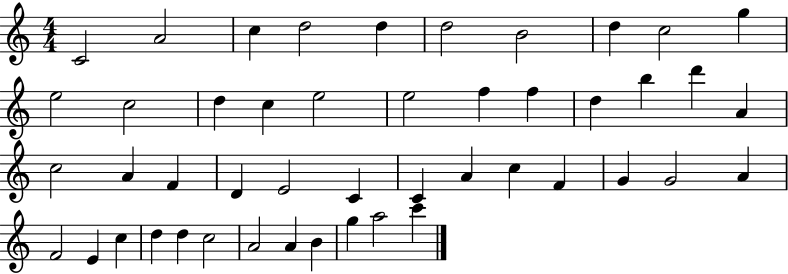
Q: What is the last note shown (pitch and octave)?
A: C6